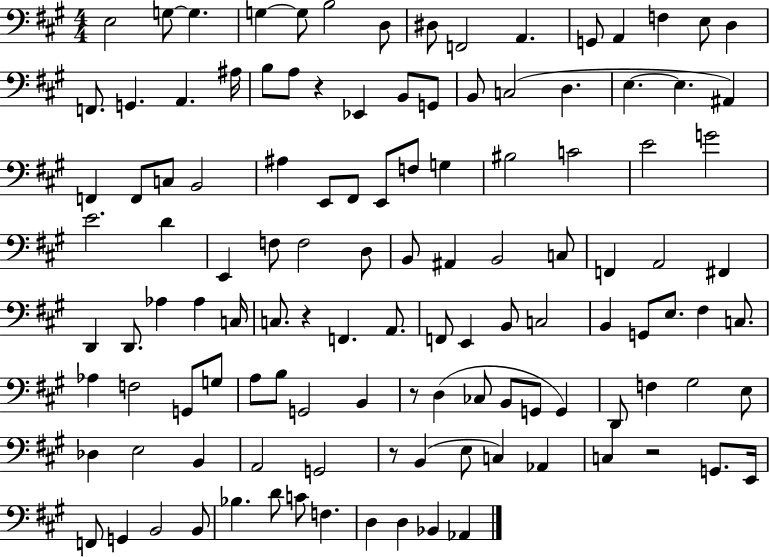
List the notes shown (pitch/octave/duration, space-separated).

E3/h G3/e G3/q. G3/q G3/e B3/h D3/e D#3/e F2/h A2/q. G2/e A2/q F3/q E3/e D3/q F2/e. G2/q. A2/q. A#3/s B3/e A3/e R/q Eb2/q B2/e G2/e B2/e C3/h D3/q. E3/q. E3/q. A#2/q F2/q F2/e C3/e B2/h A#3/q E2/e F#2/e E2/e F3/e G3/q B#3/h C4/h E4/h G4/h E4/h. D4/q E2/q F3/e F3/h D3/e B2/e A#2/q B2/h C3/e F2/q A2/h F#2/q D2/q D2/e. Ab3/q Ab3/q C3/s C3/e. R/q F2/q. A2/e. F2/e E2/q B2/e C3/h B2/q G2/e E3/e. F#3/q C3/e. Ab3/q F3/h G2/e G3/e A3/e B3/e G2/h B2/q R/e D3/q Cb3/e B2/e G2/e G2/q D2/e F3/q G#3/h E3/e Db3/q E3/h B2/q A2/h G2/h R/e B2/q E3/e C3/q Ab2/q C3/q R/h G2/e. E2/s F2/e G2/q B2/h B2/e Bb3/q. D4/e C4/e F3/q. D3/q D3/q Bb2/q Ab2/q